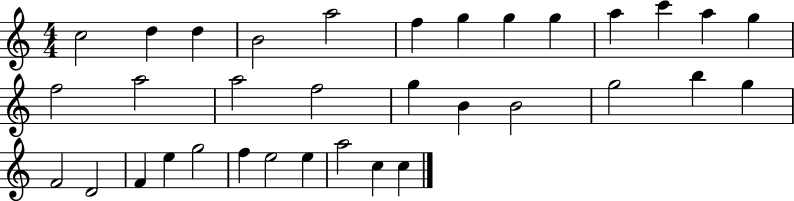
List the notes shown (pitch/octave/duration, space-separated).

C5/h D5/q D5/q B4/h A5/h F5/q G5/q G5/q G5/q A5/q C6/q A5/q G5/q F5/h A5/h A5/h F5/h G5/q B4/q B4/h G5/h B5/q G5/q F4/h D4/h F4/q E5/q G5/h F5/q E5/h E5/q A5/h C5/q C5/q